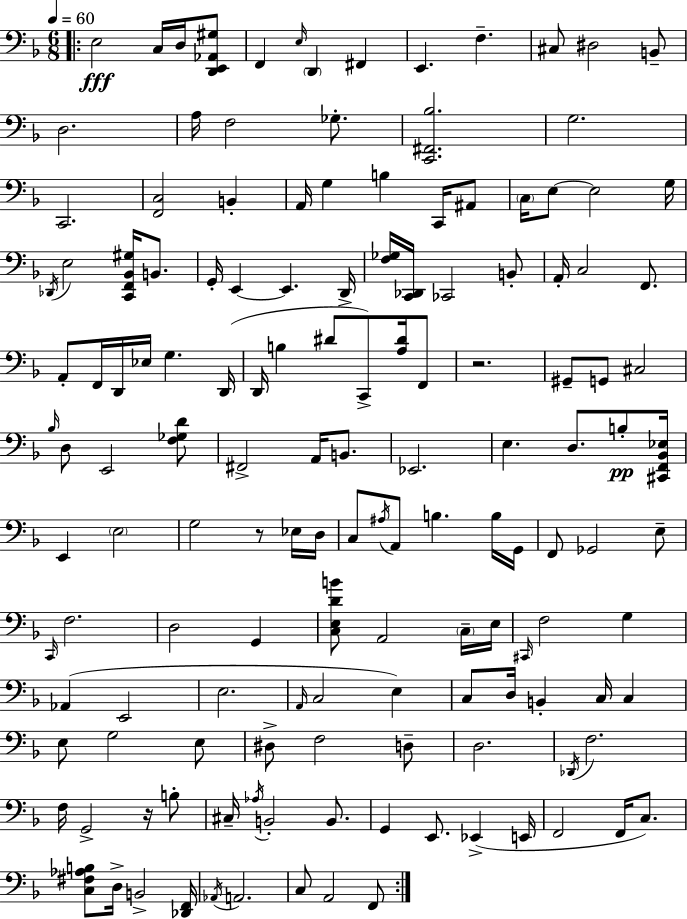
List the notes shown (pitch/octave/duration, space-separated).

E3/h C3/s D3/s [D2,E2,Ab2,G#3]/e F2/q {E3/s} D2/q F#2/q E2/q. F3/q. C#3/e D#3/h B2/e D3/h. A3/s F3/h Gb3/e. [C2,F#2,Bb3]/h. G3/h. C2/h. [F2,C3]/h B2/q A2/s G3/q B3/q C2/s A#2/e C3/s E3/e E3/h G3/s {Db2/s} E3/h [C2,F2,Bb2,G#3]/s B2/e. G2/s E2/q E2/q. D2/s [F3,Gb3]/s [C2,Db2]/s Cb2/h B2/e A2/s C3/h F2/e. A2/e F2/s D2/s Eb3/s G3/q. D2/s D2/s B3/q D#4/e C2/e [A3,D#4]/s F2/e R/h. G#2/e G2/e C#3/h {Bb3/s} D3/e E2/h [F3,Gb3,D4]/e F#2/h A2/s B2/e. Eb2/h. E3/q. D3/e. B3/e [C#2,F2,Bb2,Eb3]/s E2/q E3/h G3/h R/e Eb3/s D3/s C3/e {A#3/s} A2/e B3/q. B3/s G2/s F2/e Gb2/h E3/e {C2/s} F3/h. D3/h G2/q [C3,E3,D4,B4]/e A2/h C3/s E3/s {C#2/s} F3/h G3/q Ab2/q E2/h E3/h. {A2/s} C3/h E3/q C3/e D3/s B2/q C3/s C3/q E3/e G3/h E3/e D#3/e F3/h D3/e D3/h. {Db2/s} F3/h. F3/s G2/h R/s B3/e C#3/s {Ab3/s} B2/h B2/e. G2/q E2/e. Eb2/q E2/s F2/h F2/s C3/e. [C3,F#3,Ab3,B3]/e D3/s B2/h [Db2,F2]/s {Ab2/s} A2/h. C3/e A2/h F2/e